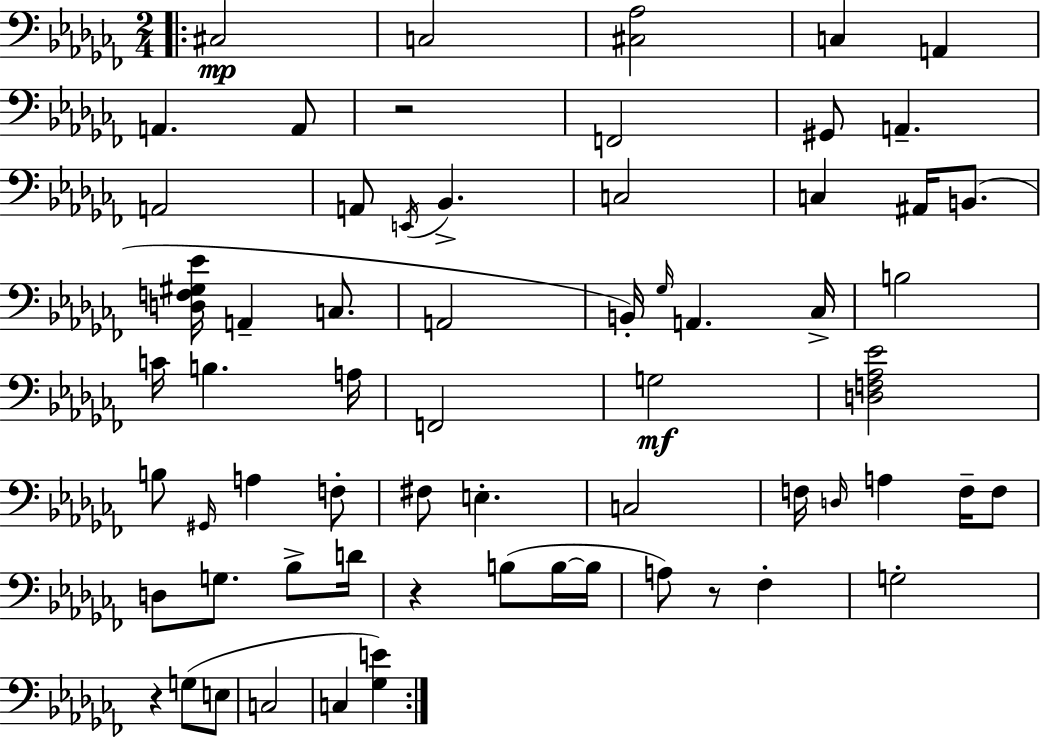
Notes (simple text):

C#3/h C3/h [C#3,Ab3]/h C3/q A2/q A2/q. A2/e R/h F2/h G#2/e A2/q. A2/h A2/e {E2/s} Bb2/q. C3/h C3/q A#2/s B2/e. [D3,F3,G#3,Eb4]/s A2/q C3/e. A2/h B2/s {Gb3/s} A2/q. Cb3/s B3/h C4/s B3/q. A3/s F2/h G3/h [D3,F3,Ab3,Eb4]/h B3/e {G#2/s} A3/q F3/e F#3/e E3/q. C3/h F3/s {D3/s} A3/q F3/s F3/e D3/e G3/e. Bb3/e D4/s R/q B3/e B3/s B3/s A3/e R/e Fb3/q G3/h R/q G3/e E3/e C3/h C3/q [Gb3,E4]/q